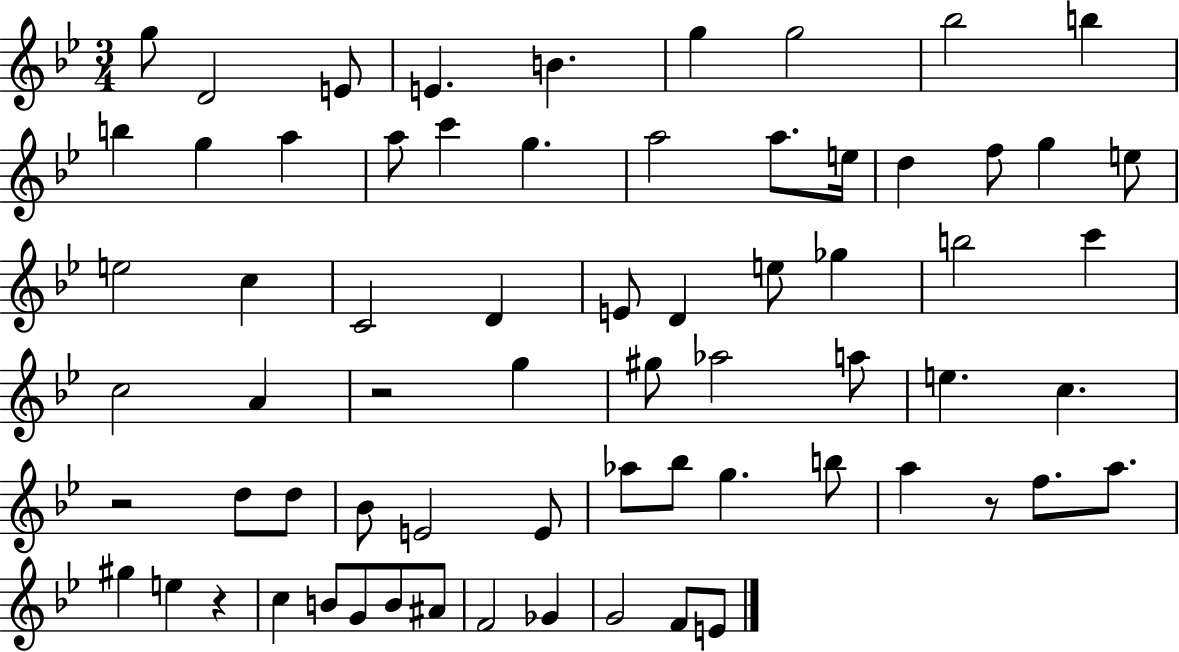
{
  \clef treble
  \numericTimeSignature
  \time 3/4
  \key bes \major
  g''8 d'2 e'8 | e'4. b'4. | g''4 g''2 | bes''2 b''4 | \break b''4 g''4 a''4 | a''8 c'''4 g''4. | a''2 a''8. e''16 | d''4 f''8 g''4 e''8 | \break e''2 c''4 | c'2 d'4 | e'8 d'4 e''8 ges''4 | b''2 c'''4 | \break c''2 a'4 | r2 g''4 | gis''8 aes''2 a''8 | e''4. c''4. | \break r2 d''8 d''8 | bes'8 e'2 e'8 | aes''8 bes''8 g''4. b''8 | a''4 r8 f''8. a''8. | \break gis''4 e''4 r4 | c''4 b'8 g'8 b'8 ais'8 | f'2 ges'4 | g'2 f'8 e'8 | \break \bar "|."
}